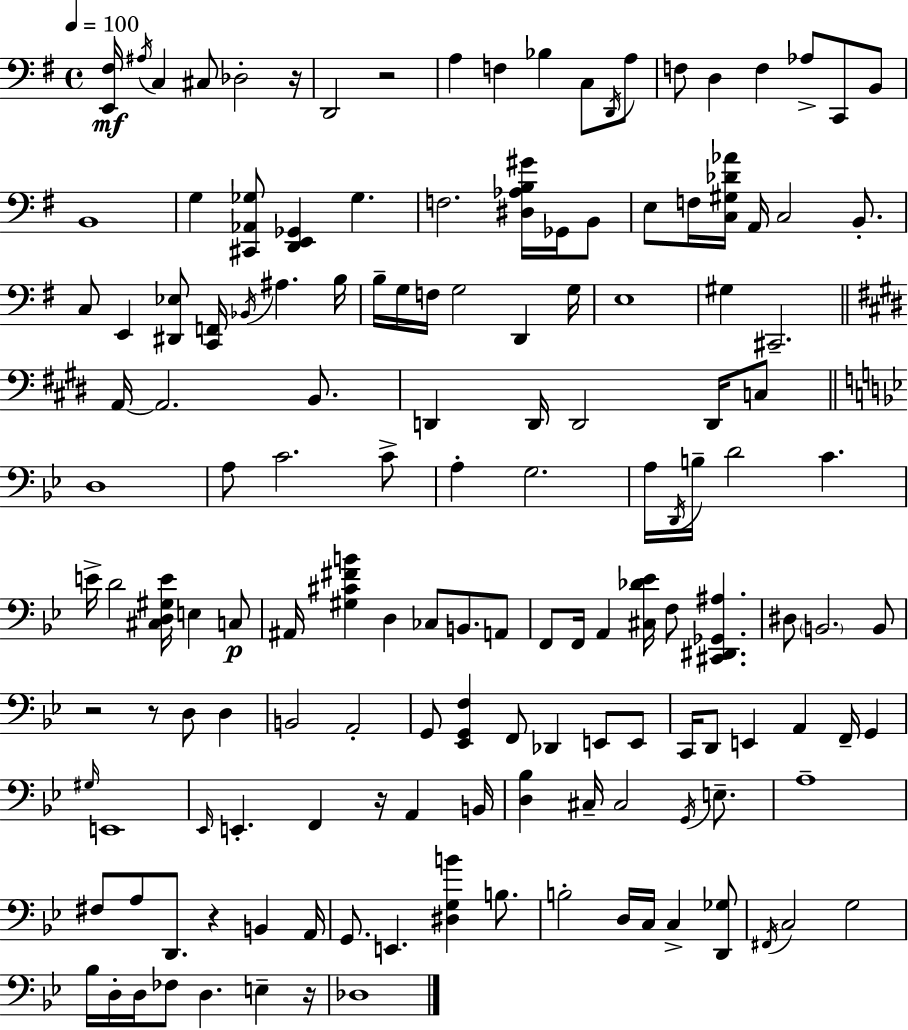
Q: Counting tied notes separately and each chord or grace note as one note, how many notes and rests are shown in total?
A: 148